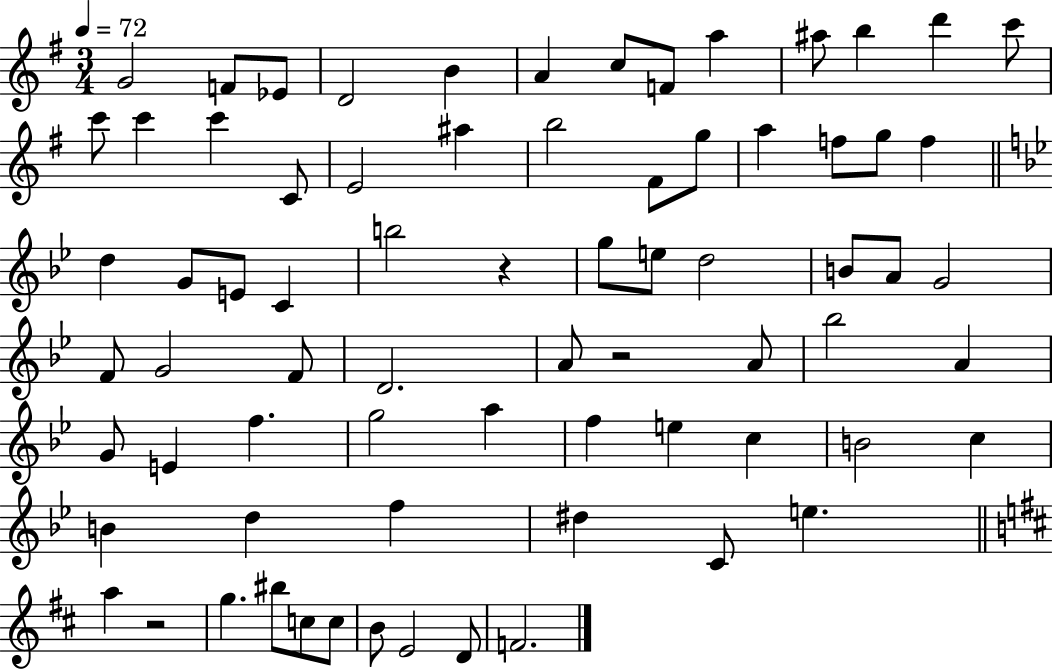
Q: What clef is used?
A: treble